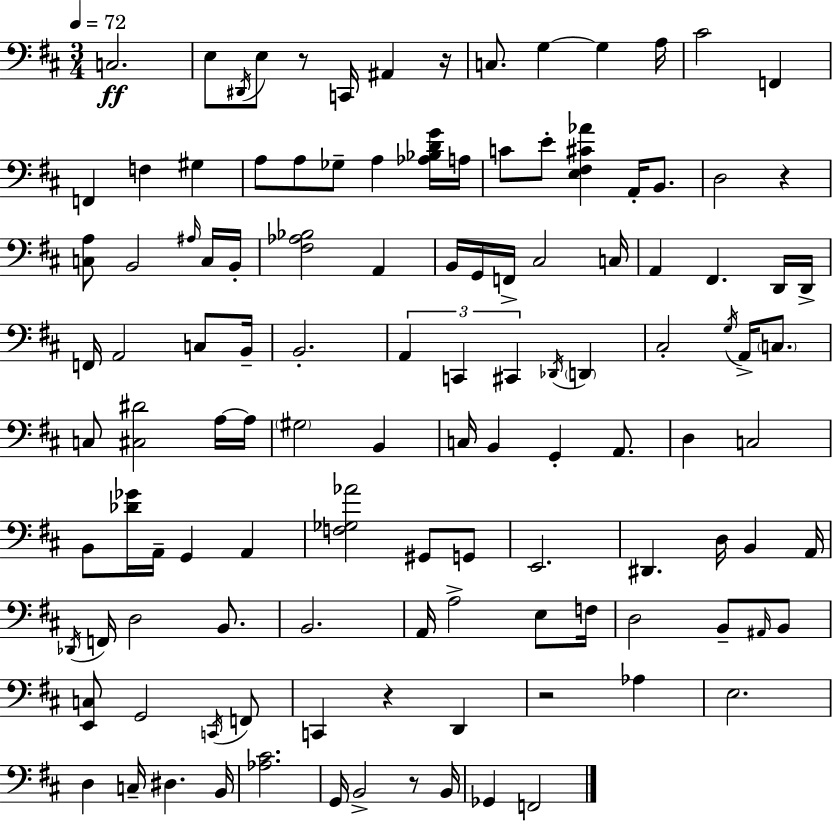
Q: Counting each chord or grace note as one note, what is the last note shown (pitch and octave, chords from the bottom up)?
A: F2